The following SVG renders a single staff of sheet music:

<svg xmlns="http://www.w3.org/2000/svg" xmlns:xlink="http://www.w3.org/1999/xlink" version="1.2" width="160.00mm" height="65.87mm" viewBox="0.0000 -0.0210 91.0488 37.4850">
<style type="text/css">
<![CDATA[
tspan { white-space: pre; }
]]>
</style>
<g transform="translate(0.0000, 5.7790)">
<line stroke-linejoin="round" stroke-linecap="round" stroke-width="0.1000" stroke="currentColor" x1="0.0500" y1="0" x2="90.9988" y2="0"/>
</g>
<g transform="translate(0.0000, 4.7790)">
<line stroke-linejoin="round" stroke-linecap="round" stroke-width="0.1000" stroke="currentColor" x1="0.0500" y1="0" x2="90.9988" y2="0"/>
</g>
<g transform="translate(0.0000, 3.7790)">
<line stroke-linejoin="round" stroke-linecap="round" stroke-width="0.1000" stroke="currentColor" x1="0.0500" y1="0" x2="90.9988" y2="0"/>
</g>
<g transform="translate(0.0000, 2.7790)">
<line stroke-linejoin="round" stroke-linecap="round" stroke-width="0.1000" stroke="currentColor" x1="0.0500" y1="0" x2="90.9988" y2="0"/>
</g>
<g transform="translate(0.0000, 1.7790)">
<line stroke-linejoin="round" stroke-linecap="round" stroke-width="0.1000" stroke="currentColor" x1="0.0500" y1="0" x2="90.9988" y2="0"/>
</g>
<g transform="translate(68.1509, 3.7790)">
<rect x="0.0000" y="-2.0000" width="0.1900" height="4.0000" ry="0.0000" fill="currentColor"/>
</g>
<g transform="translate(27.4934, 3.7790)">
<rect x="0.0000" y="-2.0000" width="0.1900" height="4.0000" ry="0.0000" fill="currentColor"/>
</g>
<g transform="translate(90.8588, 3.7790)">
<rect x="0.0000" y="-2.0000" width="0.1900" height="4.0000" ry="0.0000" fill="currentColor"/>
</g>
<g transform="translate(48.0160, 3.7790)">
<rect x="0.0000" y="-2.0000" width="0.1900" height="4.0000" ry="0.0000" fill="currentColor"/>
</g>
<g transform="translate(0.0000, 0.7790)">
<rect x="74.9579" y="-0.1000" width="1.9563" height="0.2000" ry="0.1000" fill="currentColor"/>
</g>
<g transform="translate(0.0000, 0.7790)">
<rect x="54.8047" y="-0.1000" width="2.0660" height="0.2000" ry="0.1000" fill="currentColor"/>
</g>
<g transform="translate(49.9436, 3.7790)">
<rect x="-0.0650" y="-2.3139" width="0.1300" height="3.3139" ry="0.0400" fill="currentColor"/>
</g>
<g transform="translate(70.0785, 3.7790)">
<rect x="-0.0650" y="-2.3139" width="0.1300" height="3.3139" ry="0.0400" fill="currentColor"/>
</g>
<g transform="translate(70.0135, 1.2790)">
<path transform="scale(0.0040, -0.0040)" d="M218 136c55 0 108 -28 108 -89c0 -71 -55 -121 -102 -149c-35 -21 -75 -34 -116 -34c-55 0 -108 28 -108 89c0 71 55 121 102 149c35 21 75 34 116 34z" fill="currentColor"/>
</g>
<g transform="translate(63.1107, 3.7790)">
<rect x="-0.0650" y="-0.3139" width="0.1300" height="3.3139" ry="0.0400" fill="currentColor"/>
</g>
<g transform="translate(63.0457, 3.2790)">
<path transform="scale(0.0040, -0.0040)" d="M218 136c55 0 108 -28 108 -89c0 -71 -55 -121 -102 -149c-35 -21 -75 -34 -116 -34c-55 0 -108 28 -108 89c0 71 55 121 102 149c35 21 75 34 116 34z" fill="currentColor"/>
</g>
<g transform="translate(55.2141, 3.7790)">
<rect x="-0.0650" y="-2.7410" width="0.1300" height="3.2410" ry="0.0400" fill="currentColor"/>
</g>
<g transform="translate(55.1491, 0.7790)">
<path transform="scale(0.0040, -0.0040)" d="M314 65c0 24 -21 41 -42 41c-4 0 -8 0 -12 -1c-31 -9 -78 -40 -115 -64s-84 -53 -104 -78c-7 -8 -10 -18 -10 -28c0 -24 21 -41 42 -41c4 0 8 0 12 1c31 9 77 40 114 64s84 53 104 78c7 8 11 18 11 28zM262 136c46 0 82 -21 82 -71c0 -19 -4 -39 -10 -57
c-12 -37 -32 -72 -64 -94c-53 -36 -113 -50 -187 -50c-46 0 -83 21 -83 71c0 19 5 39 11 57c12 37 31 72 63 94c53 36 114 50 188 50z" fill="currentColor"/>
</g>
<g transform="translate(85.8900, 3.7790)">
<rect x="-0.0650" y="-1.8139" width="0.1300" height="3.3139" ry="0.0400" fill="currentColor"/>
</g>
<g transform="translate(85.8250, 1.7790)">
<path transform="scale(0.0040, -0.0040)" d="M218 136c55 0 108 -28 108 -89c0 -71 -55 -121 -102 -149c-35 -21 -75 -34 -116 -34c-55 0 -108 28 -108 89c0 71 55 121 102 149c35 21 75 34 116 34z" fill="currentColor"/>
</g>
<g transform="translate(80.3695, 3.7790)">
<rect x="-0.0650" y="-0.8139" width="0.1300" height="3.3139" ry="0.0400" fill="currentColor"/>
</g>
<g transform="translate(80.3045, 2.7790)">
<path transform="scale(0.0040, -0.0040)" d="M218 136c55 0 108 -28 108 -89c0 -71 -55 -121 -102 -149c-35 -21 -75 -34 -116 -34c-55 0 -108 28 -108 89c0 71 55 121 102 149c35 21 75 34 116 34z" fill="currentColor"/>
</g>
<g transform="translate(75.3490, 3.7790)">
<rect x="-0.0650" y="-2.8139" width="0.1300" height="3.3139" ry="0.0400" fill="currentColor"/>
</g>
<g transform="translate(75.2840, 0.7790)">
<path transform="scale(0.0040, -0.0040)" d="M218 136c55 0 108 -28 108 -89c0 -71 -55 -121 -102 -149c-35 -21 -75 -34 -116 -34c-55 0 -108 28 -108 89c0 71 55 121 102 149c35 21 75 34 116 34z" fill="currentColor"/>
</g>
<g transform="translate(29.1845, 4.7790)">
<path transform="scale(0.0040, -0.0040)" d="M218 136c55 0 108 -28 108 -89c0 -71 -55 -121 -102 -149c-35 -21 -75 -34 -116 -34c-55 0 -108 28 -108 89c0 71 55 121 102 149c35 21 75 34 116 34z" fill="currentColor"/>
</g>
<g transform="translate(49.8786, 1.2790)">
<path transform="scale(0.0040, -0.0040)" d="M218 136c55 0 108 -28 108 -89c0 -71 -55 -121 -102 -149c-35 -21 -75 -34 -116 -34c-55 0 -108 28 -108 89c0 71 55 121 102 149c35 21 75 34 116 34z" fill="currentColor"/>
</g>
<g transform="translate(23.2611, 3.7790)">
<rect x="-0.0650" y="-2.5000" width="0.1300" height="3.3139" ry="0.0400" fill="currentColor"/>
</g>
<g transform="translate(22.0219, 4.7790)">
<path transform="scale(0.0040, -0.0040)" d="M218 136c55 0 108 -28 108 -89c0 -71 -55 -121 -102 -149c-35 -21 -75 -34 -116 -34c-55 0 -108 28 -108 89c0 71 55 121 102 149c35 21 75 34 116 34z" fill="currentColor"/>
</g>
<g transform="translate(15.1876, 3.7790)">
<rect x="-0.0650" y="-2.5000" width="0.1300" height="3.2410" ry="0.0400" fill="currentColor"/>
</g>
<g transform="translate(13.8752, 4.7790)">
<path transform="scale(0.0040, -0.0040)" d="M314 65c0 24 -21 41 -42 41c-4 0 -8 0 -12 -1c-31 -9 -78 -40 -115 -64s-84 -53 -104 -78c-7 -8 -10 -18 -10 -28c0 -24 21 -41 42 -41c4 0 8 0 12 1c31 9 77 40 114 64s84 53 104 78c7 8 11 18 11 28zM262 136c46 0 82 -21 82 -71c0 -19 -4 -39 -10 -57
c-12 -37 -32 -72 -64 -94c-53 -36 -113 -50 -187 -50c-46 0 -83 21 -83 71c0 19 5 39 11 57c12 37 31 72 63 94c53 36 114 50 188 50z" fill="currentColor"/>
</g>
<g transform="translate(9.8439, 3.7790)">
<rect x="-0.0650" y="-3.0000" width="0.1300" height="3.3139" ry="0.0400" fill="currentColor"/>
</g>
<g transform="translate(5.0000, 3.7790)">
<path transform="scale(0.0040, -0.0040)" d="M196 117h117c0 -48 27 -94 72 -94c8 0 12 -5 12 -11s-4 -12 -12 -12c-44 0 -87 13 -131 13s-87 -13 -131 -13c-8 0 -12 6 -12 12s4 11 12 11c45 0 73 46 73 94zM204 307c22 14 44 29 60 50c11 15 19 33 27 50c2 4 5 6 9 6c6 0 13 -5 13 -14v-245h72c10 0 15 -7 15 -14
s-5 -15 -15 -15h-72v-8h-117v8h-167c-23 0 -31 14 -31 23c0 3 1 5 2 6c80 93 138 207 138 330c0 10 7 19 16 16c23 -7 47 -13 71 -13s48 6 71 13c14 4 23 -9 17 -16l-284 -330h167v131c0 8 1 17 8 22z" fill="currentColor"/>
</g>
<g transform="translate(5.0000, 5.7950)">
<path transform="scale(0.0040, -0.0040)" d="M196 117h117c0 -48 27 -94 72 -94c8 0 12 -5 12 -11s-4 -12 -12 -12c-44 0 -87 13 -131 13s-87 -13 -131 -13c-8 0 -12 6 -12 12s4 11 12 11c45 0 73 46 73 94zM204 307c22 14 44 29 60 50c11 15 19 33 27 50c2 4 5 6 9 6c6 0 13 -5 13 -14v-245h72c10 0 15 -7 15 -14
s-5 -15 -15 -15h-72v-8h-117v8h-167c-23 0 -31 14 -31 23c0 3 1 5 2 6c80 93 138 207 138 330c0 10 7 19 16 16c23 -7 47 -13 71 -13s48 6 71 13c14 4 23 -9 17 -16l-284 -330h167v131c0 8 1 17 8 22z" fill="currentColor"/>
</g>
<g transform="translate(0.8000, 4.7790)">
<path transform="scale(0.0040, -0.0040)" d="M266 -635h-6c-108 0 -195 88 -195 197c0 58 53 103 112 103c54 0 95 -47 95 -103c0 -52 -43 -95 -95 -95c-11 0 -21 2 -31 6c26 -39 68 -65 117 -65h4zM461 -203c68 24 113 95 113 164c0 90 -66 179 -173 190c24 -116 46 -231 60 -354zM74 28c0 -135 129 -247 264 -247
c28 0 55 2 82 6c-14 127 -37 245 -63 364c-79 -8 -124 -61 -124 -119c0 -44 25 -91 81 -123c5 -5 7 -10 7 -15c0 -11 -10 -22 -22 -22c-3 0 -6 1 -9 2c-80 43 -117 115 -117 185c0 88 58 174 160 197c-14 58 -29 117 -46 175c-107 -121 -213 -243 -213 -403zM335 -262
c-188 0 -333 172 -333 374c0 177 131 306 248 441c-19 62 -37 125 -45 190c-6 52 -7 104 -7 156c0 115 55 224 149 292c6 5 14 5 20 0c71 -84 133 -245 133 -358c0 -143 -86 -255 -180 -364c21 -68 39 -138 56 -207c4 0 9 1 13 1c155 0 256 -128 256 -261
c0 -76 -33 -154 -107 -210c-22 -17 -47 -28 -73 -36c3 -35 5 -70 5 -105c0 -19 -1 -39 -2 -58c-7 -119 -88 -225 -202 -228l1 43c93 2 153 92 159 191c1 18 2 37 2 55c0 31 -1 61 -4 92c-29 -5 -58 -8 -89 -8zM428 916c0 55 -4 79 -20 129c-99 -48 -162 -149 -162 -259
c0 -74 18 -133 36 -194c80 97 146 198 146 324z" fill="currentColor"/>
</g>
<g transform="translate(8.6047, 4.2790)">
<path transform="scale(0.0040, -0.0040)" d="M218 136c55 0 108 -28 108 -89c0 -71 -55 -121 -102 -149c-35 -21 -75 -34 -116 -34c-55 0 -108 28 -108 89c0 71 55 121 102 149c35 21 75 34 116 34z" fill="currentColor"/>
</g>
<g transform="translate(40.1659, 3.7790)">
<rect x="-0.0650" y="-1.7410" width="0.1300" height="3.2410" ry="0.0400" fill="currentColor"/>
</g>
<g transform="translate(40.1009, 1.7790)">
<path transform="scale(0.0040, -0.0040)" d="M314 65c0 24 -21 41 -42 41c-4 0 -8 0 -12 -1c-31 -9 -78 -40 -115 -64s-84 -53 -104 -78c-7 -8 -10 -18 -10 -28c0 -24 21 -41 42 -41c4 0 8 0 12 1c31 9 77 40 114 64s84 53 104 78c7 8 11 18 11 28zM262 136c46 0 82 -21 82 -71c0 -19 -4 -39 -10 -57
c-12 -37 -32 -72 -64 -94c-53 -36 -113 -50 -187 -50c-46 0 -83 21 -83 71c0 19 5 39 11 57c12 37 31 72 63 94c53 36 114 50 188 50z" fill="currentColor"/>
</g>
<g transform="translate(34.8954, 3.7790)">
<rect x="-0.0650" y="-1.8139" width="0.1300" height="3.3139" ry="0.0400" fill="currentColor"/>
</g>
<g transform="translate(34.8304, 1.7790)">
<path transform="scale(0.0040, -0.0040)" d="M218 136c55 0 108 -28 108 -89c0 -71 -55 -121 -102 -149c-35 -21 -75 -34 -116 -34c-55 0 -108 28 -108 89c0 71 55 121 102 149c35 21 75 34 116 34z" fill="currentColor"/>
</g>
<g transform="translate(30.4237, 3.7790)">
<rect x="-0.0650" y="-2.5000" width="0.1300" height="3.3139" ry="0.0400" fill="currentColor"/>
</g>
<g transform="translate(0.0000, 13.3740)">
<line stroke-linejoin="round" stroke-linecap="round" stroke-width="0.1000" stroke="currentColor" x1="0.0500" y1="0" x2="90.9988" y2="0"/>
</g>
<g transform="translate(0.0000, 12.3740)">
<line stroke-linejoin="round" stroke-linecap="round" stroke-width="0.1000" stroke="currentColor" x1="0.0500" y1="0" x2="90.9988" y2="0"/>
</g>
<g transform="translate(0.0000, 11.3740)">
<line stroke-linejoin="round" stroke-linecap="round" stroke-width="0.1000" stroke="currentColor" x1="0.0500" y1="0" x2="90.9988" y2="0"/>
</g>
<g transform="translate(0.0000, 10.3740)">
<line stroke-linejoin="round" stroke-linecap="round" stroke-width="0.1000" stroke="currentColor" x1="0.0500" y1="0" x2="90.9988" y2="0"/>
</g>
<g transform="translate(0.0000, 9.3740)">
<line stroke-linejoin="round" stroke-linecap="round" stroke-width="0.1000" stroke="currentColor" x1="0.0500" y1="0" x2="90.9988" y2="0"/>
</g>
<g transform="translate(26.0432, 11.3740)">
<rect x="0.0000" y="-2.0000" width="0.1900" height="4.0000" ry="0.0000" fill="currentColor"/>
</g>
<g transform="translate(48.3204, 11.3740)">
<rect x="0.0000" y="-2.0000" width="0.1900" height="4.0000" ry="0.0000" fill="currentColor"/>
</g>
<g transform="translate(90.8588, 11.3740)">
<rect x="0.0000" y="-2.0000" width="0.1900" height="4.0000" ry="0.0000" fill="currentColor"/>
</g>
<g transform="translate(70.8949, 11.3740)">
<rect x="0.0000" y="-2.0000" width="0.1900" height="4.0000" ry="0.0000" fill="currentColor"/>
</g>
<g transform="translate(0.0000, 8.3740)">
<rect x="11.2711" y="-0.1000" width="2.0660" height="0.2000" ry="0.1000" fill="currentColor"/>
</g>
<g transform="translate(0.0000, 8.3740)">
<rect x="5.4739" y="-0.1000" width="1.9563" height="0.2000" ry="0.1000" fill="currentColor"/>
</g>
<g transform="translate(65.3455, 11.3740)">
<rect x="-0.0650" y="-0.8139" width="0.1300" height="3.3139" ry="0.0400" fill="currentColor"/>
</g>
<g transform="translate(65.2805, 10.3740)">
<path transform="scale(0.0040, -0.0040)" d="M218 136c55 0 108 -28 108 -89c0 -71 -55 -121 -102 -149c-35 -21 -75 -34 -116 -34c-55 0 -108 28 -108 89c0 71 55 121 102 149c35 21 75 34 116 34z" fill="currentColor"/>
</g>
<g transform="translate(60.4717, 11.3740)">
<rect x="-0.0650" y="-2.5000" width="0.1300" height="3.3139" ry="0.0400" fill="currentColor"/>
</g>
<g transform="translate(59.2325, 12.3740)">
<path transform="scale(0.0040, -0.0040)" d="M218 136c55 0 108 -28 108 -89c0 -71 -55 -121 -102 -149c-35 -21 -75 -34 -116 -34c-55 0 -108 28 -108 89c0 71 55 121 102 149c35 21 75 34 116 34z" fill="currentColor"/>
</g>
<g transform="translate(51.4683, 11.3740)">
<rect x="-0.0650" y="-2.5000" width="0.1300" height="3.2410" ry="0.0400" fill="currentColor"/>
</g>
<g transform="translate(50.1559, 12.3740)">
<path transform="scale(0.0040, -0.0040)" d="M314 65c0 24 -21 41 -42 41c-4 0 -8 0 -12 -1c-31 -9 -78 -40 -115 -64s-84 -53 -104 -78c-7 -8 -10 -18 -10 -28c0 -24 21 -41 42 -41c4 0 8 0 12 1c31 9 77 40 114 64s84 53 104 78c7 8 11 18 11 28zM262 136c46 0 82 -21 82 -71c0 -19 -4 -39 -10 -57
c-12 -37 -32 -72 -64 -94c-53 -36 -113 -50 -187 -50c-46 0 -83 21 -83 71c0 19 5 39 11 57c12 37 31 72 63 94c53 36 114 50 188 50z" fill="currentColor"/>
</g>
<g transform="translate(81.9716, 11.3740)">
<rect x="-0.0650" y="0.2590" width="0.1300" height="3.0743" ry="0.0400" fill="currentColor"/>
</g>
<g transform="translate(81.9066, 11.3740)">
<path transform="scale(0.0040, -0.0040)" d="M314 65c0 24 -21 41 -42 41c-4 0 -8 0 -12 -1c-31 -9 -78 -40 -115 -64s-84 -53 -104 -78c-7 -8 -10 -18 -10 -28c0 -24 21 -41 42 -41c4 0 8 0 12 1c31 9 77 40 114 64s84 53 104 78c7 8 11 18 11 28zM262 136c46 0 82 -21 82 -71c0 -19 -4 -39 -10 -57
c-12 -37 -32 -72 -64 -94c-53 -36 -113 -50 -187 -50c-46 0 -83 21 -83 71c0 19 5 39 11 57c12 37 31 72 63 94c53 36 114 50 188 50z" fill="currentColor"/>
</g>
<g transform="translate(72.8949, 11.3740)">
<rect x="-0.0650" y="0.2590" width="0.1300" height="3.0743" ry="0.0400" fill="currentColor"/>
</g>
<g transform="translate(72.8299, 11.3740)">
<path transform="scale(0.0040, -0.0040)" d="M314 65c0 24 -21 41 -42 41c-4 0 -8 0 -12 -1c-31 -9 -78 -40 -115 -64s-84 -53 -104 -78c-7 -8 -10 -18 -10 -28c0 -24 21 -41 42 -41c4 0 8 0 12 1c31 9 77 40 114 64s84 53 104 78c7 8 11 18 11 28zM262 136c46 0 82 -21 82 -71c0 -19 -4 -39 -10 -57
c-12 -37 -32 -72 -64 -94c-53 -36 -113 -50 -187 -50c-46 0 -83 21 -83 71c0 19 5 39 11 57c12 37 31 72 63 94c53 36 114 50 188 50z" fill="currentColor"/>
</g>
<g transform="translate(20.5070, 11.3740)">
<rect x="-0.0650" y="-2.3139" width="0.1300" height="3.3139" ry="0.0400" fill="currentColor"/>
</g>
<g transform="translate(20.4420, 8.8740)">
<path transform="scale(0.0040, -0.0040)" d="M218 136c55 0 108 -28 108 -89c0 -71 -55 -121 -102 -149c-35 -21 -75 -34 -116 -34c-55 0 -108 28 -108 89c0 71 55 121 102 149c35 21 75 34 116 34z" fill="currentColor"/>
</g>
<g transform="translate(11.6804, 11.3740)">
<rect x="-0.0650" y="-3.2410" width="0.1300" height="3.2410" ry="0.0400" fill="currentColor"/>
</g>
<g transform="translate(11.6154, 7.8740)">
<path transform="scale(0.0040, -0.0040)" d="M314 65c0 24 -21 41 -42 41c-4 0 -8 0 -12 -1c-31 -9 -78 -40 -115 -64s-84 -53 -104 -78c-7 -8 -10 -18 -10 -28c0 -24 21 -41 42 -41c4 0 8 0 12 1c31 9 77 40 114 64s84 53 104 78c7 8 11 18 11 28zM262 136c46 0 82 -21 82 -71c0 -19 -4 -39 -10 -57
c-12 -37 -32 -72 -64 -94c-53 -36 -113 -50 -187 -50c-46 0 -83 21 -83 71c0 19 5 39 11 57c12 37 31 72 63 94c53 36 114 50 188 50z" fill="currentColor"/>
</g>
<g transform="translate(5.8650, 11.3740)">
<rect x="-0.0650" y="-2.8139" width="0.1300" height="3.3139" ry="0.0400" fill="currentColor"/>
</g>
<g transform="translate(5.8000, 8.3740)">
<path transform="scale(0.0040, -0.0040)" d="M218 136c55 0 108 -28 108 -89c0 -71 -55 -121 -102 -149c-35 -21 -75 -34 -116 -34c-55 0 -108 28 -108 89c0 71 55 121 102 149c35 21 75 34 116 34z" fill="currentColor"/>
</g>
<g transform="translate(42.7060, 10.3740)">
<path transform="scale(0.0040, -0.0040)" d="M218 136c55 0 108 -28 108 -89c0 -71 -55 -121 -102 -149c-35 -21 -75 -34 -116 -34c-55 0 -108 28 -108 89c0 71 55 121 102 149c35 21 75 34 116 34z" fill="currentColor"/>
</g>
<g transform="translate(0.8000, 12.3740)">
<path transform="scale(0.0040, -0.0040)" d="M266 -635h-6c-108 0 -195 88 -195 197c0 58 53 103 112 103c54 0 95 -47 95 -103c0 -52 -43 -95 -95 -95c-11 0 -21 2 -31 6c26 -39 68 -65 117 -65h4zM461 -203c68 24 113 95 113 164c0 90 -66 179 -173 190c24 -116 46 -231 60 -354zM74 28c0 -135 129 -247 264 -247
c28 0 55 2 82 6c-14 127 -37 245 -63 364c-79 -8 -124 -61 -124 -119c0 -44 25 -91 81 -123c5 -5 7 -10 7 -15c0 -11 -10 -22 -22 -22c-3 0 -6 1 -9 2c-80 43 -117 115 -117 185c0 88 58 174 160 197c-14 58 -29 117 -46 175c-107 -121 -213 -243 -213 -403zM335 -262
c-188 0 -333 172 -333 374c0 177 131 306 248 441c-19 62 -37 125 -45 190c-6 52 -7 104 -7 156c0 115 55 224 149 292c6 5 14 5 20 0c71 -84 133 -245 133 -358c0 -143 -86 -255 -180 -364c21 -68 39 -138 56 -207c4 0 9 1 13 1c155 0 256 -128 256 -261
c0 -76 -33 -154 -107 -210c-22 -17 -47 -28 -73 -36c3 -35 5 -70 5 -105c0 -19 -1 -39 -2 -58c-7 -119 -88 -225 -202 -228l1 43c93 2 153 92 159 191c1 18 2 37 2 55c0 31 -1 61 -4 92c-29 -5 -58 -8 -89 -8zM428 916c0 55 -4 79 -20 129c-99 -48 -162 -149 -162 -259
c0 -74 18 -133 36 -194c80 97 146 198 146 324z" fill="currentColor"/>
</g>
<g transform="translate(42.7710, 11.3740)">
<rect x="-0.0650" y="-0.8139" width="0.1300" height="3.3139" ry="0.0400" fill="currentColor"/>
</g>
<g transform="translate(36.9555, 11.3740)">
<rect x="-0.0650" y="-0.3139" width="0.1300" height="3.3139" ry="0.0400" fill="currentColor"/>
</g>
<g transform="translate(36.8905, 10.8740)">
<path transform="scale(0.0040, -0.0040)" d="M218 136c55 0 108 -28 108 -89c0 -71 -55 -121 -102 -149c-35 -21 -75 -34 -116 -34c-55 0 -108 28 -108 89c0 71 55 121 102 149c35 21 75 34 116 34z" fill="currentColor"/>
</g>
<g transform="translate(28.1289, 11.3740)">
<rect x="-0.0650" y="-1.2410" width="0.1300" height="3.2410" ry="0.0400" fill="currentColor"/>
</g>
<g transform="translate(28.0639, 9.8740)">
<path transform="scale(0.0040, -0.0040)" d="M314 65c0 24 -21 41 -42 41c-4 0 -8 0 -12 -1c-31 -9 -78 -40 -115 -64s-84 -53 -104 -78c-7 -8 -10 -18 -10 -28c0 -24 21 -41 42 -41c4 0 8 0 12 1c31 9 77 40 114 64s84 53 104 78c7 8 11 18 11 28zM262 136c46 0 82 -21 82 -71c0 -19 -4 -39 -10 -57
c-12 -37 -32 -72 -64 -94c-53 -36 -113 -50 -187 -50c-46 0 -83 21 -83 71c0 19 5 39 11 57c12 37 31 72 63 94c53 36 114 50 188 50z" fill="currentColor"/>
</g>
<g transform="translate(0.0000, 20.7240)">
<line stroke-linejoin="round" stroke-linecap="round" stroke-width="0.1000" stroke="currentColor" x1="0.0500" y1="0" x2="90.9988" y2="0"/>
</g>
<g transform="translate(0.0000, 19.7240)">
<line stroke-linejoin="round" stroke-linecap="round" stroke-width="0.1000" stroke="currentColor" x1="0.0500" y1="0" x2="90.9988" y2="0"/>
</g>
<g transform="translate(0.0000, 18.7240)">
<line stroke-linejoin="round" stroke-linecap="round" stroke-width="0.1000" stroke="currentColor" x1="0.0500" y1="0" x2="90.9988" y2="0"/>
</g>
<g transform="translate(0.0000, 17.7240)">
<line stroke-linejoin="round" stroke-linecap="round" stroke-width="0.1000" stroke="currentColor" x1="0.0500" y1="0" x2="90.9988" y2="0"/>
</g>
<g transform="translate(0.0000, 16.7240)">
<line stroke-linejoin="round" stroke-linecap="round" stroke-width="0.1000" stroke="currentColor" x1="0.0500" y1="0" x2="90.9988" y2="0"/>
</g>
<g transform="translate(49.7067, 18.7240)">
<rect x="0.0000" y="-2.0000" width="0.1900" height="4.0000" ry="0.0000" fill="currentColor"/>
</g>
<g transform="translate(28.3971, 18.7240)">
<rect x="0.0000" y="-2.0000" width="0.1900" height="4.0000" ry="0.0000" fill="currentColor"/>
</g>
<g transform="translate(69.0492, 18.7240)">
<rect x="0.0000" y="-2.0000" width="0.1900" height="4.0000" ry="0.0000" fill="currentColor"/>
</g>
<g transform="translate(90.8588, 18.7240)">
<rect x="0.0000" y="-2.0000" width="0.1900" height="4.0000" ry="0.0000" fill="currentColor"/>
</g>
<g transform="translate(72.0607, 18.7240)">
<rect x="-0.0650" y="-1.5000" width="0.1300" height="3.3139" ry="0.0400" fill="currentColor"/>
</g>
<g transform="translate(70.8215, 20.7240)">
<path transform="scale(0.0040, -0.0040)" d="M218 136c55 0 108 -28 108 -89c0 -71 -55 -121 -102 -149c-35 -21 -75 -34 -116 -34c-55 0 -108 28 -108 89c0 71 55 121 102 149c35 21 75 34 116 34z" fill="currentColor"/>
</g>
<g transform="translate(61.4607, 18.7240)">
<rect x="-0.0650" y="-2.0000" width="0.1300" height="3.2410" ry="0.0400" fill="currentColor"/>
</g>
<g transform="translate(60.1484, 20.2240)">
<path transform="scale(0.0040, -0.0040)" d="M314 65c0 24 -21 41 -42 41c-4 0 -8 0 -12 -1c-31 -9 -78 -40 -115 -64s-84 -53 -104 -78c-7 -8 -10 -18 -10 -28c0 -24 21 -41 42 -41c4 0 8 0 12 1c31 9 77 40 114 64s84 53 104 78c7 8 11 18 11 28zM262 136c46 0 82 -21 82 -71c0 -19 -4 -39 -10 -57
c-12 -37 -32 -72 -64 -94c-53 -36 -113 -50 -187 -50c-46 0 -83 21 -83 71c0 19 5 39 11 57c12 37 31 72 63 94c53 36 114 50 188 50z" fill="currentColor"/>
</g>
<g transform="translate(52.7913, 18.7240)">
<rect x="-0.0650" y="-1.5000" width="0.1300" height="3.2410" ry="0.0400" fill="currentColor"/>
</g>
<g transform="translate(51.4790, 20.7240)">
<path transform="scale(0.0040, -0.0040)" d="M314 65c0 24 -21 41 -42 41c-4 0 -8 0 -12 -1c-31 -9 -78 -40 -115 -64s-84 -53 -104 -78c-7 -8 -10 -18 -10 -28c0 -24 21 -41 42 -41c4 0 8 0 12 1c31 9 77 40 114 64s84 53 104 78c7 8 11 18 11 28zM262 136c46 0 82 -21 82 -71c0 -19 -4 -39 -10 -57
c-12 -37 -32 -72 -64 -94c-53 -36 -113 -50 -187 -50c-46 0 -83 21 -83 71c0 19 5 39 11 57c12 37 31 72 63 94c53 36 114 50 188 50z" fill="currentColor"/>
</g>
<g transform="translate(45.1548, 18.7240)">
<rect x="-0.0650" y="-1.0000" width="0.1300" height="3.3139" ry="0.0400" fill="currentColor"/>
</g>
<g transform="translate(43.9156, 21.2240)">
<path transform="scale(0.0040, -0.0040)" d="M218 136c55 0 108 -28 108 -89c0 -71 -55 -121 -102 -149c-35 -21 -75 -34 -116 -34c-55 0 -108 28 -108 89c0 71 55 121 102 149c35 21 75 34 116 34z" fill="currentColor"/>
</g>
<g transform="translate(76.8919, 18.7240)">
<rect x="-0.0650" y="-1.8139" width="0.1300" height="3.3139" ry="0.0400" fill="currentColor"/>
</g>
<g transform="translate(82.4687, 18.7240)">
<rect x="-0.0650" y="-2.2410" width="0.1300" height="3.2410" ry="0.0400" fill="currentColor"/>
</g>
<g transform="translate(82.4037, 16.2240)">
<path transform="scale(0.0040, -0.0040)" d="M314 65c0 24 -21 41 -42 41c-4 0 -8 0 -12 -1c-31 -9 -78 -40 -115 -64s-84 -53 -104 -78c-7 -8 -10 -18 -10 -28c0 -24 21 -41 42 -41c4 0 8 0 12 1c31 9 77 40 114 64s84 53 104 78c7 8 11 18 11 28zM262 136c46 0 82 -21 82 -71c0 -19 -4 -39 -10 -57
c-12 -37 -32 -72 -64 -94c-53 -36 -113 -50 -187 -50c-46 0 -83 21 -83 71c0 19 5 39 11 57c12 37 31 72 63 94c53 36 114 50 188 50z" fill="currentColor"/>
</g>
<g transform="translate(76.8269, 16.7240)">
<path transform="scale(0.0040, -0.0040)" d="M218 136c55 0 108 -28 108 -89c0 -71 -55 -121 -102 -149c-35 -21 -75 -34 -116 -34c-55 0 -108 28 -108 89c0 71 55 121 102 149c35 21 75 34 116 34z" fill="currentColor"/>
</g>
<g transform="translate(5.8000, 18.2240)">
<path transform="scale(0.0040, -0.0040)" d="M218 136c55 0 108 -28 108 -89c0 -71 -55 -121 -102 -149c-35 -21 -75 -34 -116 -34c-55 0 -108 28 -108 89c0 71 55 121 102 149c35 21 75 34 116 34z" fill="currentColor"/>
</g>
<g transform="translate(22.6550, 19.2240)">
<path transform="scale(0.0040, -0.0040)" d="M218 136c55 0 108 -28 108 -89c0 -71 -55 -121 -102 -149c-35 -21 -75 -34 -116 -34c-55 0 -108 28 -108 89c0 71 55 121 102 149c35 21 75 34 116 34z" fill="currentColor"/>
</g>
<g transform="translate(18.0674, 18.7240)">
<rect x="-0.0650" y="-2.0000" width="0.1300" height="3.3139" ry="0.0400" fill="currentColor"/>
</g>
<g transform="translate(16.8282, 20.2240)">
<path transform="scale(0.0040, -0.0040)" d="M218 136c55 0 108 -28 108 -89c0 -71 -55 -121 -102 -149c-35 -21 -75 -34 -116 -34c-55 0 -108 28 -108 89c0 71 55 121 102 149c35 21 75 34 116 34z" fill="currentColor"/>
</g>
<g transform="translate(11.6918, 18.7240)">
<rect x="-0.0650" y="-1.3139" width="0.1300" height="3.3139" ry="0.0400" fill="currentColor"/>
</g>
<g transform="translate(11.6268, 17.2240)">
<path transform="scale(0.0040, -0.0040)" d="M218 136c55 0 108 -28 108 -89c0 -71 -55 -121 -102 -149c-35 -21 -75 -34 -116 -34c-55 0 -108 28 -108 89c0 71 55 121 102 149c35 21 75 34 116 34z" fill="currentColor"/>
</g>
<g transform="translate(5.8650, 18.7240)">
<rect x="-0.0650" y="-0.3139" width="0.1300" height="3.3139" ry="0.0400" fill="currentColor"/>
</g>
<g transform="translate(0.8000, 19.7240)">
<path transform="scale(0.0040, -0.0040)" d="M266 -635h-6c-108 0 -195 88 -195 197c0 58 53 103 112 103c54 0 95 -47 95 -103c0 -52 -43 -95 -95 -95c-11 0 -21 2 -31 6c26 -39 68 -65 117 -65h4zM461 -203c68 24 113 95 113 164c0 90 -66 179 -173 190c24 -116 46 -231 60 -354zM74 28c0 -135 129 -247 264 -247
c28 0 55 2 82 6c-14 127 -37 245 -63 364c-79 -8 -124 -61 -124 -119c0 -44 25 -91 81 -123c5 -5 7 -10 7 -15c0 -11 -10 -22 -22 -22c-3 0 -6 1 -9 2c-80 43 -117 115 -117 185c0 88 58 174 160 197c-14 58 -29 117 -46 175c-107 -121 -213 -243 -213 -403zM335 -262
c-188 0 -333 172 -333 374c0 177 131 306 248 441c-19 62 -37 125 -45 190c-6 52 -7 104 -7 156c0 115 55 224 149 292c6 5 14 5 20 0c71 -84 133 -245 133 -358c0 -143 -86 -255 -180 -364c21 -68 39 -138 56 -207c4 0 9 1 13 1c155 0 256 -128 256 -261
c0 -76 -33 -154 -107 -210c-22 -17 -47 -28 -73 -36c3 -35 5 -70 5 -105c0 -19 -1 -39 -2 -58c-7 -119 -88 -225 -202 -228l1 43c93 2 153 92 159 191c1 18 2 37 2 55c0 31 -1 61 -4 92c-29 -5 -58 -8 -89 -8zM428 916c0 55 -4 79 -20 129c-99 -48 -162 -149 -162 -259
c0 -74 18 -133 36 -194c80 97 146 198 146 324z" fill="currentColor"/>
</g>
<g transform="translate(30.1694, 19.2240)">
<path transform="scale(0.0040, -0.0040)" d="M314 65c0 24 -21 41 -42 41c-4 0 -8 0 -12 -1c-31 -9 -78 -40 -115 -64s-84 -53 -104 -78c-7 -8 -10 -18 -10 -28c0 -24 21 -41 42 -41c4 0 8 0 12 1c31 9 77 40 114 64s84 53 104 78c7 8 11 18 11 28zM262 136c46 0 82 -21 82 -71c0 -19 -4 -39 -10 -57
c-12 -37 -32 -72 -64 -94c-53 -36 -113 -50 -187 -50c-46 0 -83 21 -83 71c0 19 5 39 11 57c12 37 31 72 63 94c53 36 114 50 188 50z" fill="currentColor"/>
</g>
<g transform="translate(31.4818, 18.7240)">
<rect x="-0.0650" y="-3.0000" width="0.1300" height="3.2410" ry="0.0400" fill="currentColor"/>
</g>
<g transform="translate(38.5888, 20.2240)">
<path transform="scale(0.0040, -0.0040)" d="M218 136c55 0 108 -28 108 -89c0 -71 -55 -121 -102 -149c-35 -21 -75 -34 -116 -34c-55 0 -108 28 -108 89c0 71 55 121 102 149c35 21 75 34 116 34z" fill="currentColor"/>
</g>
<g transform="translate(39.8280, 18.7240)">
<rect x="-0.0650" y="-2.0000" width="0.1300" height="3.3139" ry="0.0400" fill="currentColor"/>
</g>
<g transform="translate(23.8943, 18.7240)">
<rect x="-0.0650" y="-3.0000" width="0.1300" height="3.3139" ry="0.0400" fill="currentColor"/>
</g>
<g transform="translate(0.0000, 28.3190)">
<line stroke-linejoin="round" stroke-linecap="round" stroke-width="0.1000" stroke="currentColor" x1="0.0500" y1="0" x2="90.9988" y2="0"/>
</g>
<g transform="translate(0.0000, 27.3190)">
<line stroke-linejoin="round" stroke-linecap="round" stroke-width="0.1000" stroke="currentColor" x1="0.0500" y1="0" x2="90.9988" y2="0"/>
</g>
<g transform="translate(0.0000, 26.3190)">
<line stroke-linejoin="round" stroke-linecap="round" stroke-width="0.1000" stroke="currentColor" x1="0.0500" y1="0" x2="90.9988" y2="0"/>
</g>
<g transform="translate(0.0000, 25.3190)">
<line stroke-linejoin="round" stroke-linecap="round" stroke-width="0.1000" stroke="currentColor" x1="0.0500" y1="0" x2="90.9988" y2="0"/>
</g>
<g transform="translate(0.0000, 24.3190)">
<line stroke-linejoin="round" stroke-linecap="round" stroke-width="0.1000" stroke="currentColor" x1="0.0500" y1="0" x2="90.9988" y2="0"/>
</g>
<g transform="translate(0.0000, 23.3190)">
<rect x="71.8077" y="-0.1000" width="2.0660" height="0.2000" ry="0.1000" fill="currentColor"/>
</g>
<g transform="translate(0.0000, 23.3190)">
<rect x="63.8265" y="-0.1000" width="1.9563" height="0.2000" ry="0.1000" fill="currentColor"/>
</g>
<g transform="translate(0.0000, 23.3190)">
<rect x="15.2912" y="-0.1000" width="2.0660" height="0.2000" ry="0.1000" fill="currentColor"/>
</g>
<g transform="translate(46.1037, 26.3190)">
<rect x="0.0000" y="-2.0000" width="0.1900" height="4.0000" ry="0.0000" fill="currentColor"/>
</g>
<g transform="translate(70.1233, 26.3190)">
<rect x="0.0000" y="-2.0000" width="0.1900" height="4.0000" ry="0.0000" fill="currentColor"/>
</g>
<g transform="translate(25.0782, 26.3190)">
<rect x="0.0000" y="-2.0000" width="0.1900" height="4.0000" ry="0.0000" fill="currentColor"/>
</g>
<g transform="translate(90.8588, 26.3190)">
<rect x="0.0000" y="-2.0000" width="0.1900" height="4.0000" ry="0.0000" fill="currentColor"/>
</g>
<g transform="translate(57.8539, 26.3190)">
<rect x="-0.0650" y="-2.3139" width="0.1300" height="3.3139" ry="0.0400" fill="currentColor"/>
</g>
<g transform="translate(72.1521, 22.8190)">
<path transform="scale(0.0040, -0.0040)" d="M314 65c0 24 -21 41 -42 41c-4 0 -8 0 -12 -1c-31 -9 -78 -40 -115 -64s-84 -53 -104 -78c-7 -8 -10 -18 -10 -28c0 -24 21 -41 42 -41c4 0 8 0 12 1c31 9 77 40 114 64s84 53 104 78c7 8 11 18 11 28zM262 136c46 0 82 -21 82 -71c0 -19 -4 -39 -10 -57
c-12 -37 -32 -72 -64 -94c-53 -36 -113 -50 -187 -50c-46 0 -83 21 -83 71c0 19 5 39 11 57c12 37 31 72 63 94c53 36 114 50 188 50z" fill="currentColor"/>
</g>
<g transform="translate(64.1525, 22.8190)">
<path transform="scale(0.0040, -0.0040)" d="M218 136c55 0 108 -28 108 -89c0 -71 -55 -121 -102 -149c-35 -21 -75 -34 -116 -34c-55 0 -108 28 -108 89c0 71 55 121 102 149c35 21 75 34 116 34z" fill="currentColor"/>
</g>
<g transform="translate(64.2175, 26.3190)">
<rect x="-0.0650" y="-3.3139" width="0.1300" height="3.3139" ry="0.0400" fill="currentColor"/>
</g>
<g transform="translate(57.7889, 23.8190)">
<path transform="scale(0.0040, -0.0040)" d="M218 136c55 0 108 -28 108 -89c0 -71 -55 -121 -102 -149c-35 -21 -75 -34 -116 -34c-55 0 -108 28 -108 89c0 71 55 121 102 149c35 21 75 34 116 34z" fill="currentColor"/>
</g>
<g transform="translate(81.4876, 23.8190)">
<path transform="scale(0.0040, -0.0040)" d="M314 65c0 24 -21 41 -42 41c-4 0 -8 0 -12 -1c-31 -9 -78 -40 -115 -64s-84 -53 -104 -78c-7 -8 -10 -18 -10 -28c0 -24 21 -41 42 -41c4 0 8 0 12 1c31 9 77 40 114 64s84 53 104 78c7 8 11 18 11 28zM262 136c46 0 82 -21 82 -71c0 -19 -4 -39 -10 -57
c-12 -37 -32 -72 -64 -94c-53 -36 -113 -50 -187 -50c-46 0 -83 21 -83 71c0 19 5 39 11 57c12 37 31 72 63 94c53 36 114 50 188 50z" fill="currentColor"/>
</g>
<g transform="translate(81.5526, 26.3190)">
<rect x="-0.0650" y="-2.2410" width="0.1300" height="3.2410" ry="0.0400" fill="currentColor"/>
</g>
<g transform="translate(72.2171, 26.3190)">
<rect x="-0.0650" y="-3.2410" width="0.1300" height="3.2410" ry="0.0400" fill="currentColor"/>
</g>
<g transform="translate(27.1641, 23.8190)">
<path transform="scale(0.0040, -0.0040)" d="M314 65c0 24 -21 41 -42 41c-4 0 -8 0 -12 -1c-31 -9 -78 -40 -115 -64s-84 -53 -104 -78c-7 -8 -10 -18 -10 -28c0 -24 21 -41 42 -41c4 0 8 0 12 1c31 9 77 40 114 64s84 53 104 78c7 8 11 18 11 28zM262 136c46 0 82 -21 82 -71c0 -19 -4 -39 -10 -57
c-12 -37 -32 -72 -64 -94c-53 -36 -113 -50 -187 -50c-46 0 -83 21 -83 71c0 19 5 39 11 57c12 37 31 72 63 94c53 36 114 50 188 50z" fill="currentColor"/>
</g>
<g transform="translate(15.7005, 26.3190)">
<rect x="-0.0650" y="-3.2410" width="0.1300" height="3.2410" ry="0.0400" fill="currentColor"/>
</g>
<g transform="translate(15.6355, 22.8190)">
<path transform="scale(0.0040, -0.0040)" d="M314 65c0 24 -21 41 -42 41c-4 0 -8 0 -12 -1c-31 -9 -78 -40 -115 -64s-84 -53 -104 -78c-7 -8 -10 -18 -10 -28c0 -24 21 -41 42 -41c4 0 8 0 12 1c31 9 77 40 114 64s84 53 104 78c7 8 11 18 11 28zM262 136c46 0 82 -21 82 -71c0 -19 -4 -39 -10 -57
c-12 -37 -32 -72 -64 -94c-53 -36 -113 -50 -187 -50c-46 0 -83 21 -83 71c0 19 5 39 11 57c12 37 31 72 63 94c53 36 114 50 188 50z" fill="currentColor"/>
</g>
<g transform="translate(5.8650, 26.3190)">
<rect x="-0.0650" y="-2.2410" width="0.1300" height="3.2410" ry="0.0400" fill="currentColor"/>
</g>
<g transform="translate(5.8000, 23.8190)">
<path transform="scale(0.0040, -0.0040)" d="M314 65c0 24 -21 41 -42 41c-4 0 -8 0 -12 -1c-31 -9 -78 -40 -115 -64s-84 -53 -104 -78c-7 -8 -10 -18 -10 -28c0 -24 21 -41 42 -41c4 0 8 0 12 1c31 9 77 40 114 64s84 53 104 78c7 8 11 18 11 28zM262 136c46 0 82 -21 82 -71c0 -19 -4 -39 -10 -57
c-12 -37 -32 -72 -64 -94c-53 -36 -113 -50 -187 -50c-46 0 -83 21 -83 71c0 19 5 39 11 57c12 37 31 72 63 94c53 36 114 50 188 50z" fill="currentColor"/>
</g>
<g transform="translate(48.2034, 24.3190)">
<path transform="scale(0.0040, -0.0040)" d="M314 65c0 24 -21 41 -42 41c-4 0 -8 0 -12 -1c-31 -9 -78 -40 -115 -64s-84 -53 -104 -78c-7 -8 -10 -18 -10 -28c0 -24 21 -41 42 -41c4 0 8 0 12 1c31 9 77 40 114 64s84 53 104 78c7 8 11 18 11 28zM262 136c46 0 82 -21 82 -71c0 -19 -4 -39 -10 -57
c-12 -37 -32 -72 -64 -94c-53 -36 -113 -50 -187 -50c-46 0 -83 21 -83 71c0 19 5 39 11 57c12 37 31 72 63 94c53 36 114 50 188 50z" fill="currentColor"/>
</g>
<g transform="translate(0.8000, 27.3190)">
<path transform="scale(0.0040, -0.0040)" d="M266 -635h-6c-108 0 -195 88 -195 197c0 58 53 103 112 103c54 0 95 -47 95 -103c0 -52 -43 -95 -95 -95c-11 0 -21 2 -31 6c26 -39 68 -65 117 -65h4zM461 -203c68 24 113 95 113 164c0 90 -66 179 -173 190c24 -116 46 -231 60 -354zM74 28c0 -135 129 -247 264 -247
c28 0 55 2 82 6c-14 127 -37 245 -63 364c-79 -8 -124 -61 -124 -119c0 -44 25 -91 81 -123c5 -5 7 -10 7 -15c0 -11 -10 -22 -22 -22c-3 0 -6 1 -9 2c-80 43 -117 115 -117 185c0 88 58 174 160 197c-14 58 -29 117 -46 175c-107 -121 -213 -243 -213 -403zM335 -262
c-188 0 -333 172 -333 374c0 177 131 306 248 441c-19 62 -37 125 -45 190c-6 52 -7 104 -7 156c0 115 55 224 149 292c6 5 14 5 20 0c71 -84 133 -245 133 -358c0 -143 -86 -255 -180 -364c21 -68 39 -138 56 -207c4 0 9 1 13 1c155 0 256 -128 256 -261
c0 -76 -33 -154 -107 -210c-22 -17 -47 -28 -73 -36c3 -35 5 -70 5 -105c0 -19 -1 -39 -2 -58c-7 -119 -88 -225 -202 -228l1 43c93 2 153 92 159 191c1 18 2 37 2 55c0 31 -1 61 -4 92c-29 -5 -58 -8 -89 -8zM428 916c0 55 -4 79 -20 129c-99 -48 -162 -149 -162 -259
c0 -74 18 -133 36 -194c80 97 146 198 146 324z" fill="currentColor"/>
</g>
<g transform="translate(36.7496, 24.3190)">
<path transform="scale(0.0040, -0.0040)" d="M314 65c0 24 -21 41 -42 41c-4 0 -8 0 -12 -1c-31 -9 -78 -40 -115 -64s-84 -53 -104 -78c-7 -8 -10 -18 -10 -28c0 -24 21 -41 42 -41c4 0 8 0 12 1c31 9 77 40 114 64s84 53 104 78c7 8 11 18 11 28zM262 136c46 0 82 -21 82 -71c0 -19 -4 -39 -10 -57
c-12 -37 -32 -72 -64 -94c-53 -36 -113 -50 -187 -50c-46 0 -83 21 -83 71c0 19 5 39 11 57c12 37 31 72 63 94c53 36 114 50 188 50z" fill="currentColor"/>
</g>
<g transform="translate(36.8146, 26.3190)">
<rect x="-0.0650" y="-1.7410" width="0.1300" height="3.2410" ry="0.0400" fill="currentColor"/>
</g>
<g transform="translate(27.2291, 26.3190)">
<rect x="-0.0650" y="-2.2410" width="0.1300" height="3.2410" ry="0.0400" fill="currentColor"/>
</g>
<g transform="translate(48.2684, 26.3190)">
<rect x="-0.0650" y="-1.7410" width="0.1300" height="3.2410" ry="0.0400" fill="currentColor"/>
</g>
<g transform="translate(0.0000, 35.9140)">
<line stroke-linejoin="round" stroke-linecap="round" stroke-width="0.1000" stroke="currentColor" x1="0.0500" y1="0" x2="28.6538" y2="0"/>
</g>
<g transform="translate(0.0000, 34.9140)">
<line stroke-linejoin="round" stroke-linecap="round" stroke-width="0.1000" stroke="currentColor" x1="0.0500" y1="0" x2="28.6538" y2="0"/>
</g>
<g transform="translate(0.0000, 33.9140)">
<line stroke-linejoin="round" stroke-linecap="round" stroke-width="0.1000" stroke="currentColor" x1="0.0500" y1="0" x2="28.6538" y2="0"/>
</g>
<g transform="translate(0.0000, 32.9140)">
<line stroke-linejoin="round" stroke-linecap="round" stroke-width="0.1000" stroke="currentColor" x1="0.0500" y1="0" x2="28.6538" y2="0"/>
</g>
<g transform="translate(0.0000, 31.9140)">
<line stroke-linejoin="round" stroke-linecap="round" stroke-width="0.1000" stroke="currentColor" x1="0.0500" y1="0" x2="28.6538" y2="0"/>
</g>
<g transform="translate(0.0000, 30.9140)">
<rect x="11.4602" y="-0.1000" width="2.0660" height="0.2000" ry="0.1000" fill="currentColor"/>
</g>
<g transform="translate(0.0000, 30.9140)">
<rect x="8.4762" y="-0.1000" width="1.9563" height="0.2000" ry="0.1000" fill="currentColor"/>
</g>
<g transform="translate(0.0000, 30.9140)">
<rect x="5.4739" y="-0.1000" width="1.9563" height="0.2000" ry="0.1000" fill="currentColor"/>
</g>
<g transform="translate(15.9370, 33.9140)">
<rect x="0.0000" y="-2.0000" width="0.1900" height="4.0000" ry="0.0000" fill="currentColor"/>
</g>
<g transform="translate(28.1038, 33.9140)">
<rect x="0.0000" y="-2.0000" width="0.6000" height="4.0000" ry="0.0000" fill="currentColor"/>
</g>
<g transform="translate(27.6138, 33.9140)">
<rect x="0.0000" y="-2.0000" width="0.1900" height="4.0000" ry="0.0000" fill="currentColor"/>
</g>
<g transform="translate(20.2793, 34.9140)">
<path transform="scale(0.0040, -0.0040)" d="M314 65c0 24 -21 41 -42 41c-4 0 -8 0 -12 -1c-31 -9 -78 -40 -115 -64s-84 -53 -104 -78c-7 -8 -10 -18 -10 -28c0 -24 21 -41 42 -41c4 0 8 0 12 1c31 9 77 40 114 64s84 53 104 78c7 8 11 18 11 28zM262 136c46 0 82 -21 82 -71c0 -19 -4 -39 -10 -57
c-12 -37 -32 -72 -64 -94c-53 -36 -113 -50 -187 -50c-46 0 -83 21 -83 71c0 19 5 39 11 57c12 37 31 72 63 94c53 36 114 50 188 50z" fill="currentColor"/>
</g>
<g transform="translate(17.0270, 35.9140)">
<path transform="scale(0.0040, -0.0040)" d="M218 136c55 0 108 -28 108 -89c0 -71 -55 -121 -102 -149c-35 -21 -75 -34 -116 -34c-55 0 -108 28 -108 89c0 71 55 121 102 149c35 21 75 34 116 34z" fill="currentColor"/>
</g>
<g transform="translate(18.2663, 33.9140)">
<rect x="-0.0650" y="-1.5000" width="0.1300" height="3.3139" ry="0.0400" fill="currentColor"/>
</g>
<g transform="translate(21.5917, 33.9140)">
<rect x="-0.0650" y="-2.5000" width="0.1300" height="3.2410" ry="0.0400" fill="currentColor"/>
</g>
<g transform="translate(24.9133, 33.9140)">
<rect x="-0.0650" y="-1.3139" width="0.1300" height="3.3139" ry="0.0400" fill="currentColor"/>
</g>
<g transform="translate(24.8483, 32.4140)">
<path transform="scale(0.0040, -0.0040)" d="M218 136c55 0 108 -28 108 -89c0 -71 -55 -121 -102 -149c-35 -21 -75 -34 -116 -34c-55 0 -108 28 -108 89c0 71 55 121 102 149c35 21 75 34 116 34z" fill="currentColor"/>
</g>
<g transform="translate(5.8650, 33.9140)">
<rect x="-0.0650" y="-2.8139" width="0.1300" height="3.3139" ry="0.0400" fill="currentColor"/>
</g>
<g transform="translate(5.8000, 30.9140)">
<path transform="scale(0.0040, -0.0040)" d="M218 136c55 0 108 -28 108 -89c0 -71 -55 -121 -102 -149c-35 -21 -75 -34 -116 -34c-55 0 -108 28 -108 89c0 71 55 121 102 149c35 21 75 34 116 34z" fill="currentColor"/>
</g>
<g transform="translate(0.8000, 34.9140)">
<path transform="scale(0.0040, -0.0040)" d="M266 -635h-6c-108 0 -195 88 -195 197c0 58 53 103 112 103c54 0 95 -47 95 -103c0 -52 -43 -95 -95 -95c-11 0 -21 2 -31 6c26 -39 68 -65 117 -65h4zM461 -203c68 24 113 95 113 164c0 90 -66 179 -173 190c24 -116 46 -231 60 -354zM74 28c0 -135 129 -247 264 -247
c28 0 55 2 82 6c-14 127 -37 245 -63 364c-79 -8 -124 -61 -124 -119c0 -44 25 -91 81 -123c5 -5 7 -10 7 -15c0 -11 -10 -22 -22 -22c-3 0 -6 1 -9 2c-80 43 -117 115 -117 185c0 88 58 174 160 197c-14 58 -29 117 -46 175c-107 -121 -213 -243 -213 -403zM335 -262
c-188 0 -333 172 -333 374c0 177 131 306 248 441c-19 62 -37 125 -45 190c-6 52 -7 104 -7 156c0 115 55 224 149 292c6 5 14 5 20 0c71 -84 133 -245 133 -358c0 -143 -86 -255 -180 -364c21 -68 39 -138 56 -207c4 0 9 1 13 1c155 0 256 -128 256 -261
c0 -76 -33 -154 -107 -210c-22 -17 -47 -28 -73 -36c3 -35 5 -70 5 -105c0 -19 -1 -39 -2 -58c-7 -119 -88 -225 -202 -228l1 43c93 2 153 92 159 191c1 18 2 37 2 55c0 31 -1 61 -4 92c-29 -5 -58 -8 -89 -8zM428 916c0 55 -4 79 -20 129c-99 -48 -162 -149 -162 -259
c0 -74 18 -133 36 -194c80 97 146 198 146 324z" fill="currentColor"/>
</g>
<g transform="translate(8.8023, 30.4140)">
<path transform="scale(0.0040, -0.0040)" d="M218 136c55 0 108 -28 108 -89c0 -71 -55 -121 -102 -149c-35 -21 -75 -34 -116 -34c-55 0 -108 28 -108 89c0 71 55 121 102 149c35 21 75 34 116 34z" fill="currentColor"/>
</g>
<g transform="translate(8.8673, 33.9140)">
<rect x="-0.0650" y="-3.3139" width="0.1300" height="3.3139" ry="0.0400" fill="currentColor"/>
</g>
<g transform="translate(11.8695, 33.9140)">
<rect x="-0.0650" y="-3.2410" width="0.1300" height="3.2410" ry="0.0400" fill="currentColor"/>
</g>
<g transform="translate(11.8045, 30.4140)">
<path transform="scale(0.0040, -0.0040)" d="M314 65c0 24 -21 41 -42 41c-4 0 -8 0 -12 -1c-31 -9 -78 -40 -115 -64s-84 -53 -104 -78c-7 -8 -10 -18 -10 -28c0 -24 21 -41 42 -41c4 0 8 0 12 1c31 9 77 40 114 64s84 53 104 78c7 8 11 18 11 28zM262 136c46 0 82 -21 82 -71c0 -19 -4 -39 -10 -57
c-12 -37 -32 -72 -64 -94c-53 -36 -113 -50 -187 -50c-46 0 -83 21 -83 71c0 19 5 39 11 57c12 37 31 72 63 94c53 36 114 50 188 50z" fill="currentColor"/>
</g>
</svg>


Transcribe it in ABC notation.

X:1
T:
M:4/4
L:1/8
K:C
A2 G4 G2 | G2 f2 f4 | g2 a4 c2 | g2 a2 d2 f2 |
a2 b4 g2 | e4 c2 d2 | G4 G2 d2 | B4 B4 |
c2 e2 F2 A2 | A4 F2 D2 | E4 F4 | E2 f2 g4 |
g4 b4 | g4 f4 | f4 g2 b2 | b4 g4 |
a2 b2 b4 | E2 G4 e2 |]